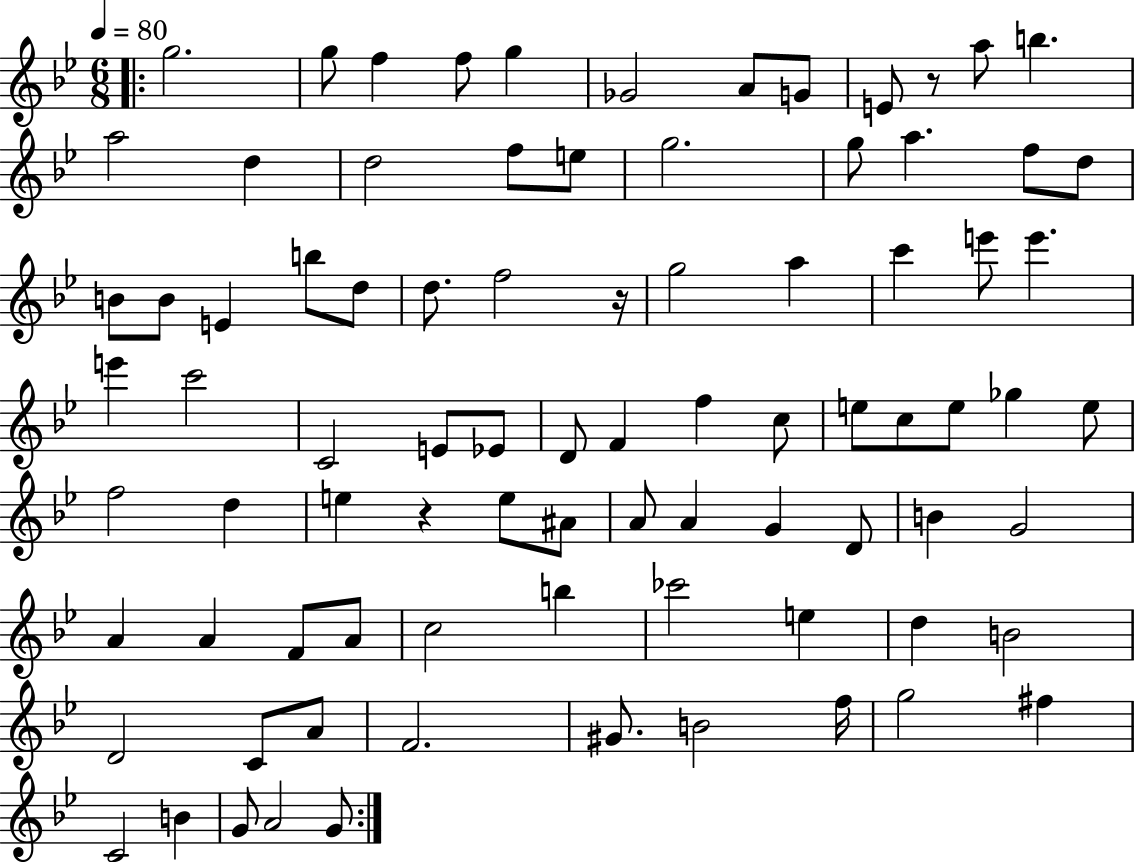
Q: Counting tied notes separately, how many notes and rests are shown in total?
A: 85